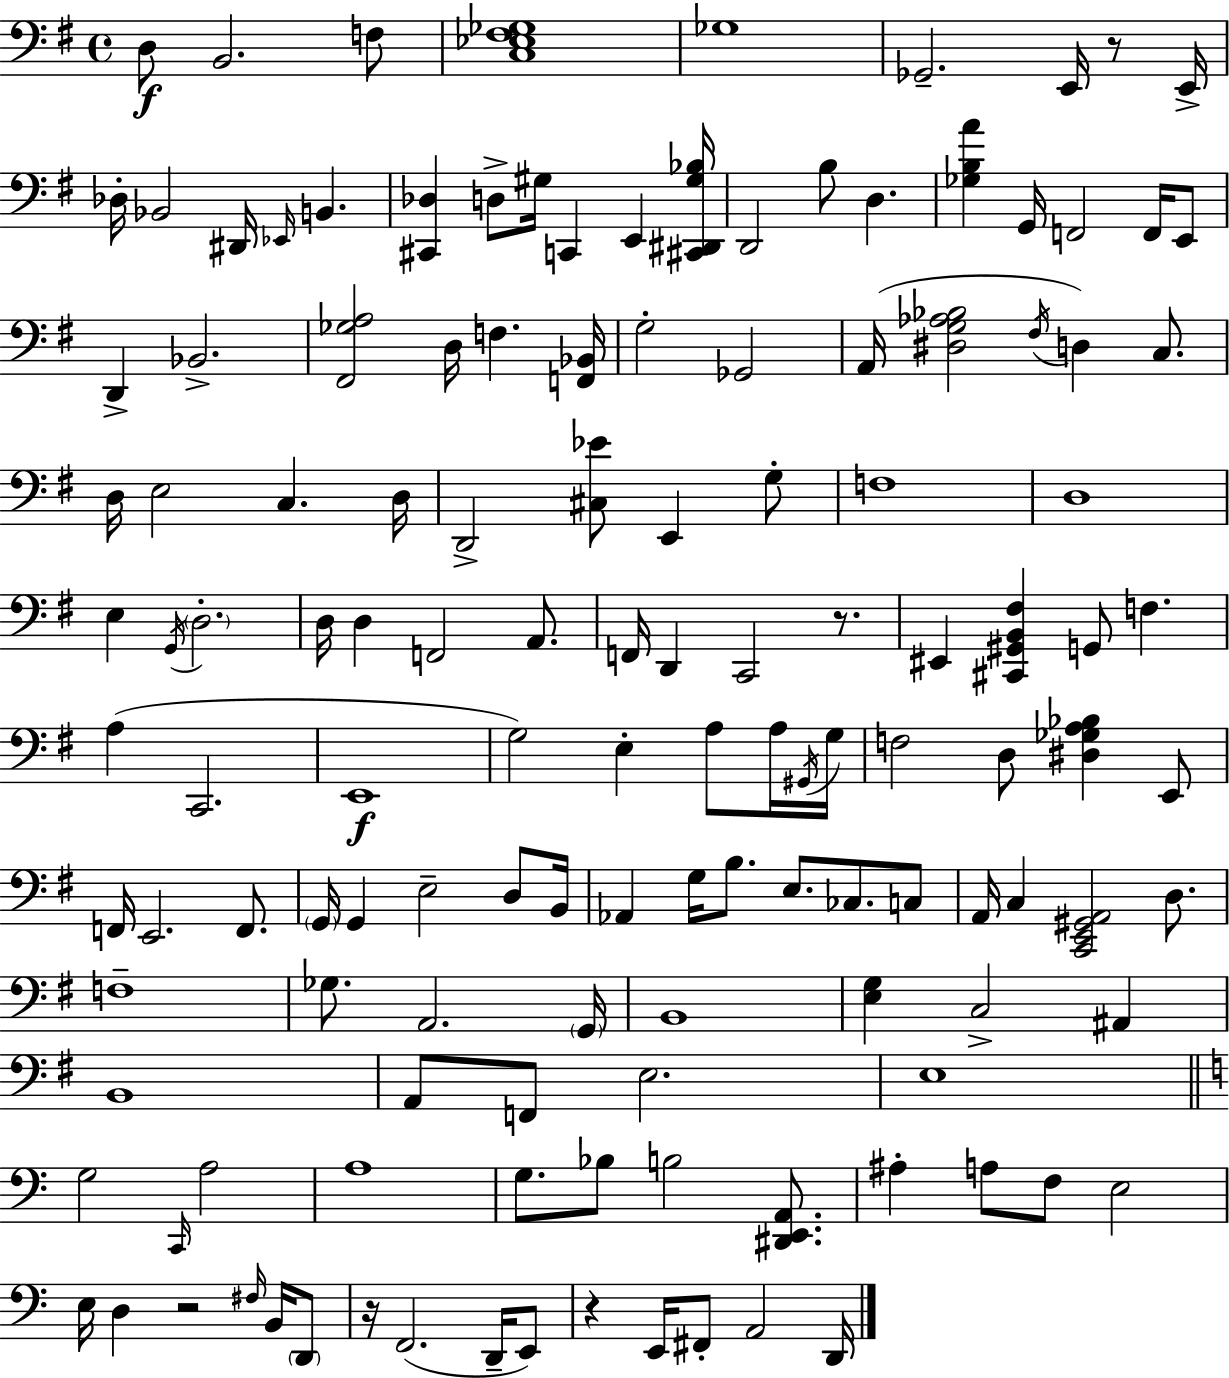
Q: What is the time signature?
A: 4/4